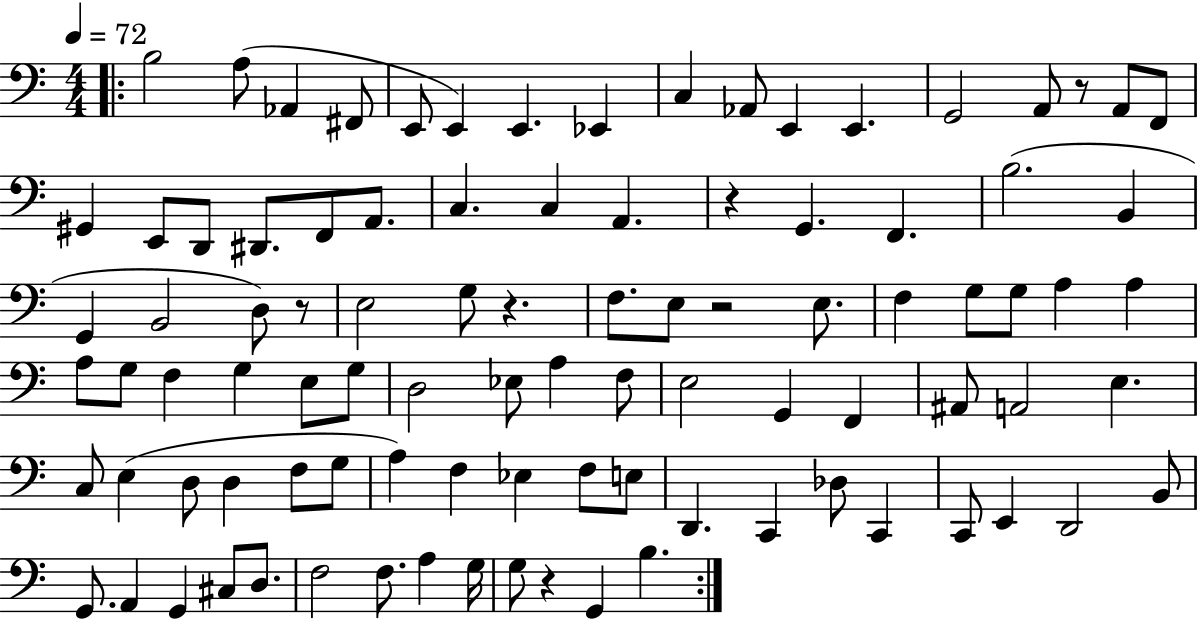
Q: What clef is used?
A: bass